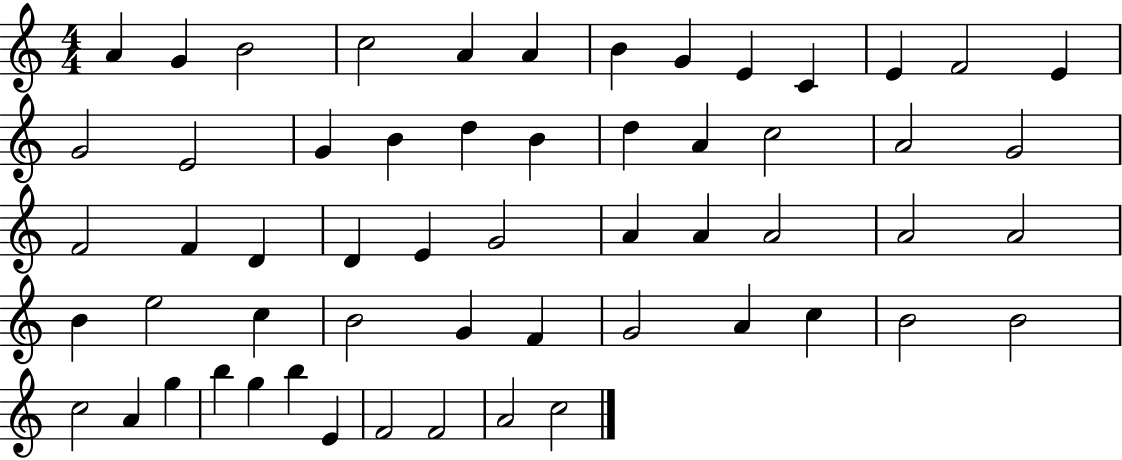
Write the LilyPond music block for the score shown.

{
  \clef treble
  \numericTimeSignature
  \time 4/4
  \key c \major
  a'4 g'4 b'2 | c''2 a'4 a'4 | b'4 g'4 e'4 c'4 | e'4 f'2 e'4 | \break g'2 e'2 | g'4 b'4 d''4 b'4 | d''4 a'4 c''2 | a'2 g'2 | \break f'2 f'4 d'4 | d'4 e'4 g'2 | a'4 a'4 a'2 | a'2 a'2 | \break b'4 e''2 c''4 | b'2 g'4 f'4 | g'2 a'4 c''4 | b'2 b'2 | \break c''2 a'4 g''4 | b''4 g''4 b''4 e'4 | f'2 f'2 | a'2 c''2 | \break \bar "|."
}